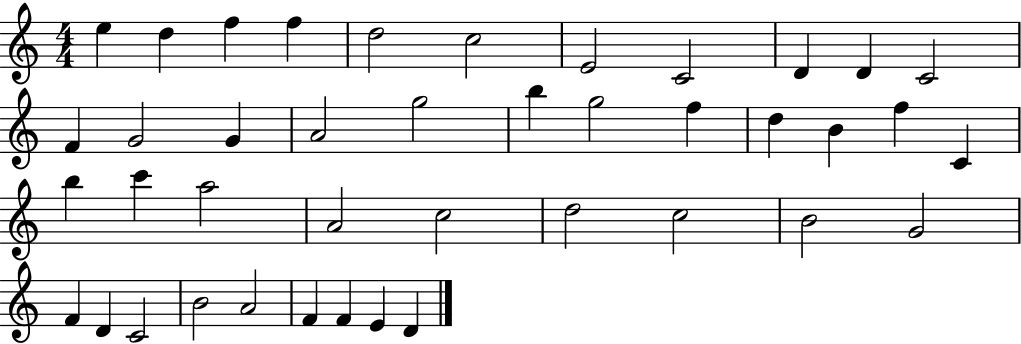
X:1
T:
M:4/4
L:1/8
K:C
e2 d2 f2 f2 | d4 c4 | E4 C4 | D2 D2 C4 |
F2 G4 G2 | A4 g4 | b2 g4 f2 | d2 B2 f2 C2 |
b2 c'2 a4 | A4 c4 | d4 c4 | B4 G4 |
F2 D2 C4 | B4 A4 | F2 F2 E2 D2 |]